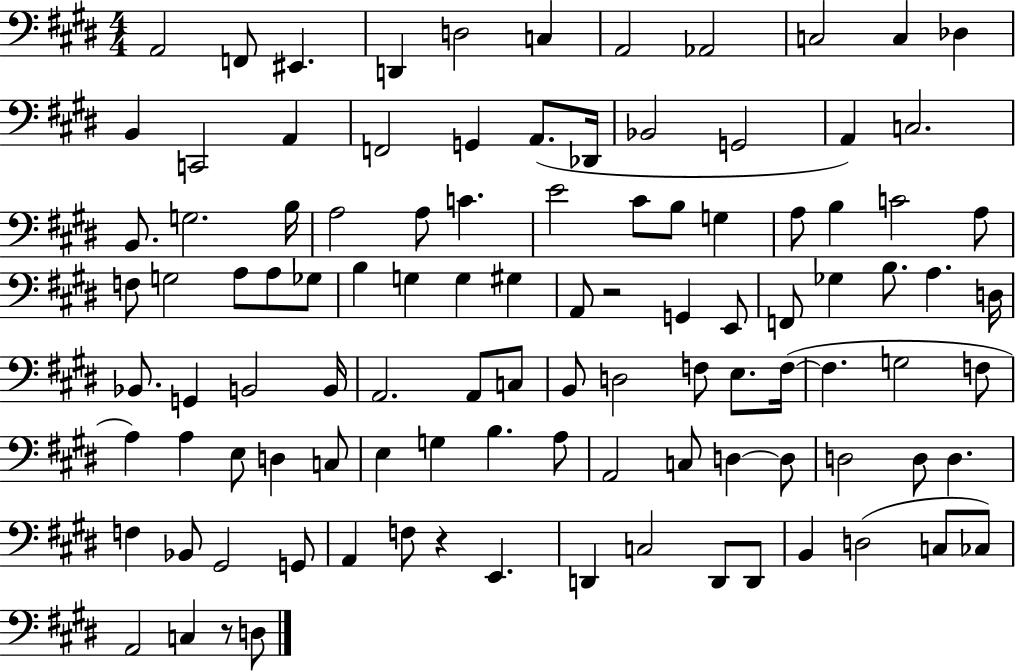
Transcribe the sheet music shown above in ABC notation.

X:1
T:
M:4/4
L:1/8
K:E clef=bass
A,,4 =F,, ^E,,3 | =D,,2 =D,4 =C,2 | A,,4 _A,,4 | =C,4 =C,2 _D,2 |
B,,2 =C,,4 A,,2 | =F,,4 =G,,2 (A,,3/2 _D,,/2 | _B,,4 =G,,4 | A,,2) =C,6 |
B,,3/2 =G,6 B,/2 | A,4 A, =C3 | E4 C B, =G,2 | A, B,2 =C4 A, |
=F, =G,4 A, A, _G, | B,2 =G,2 =G,2 ^G,2 | A,, z4 =G,,2 E,, | =F,, _G,2 B,3/2 A,3 =D,/2 |
_B,,3/2 =G,,2 =B,,4 =B,,/2 | A,,6 A,, =C, | B,, =D,4 =F, E,3/2 (=F,/2- | =F,3 =G,4 =F, |
A,2) A,2 E, =D,2 =C, | E,2 =G,2 B,3 A, | A,,4 =C, =D,2- =D, | =D,4 =D, =D,3 |
=F,2 _B,, G,,4 =G,, | A,,2 =F, z2 E,,3 | =D,,2 =C,4 =D,, =D,, | B,,2 (=D,4 =C, _C,) |
A,,4 =C,2 z =D, |]